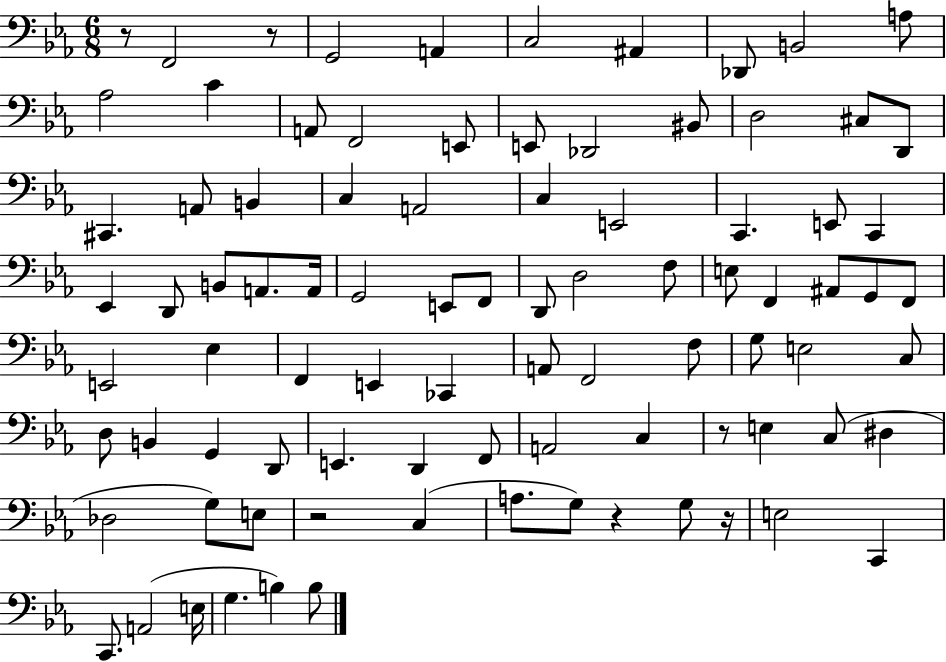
R/e F2/h R/e G2/h A2/q C3/h A#2/q Db2/e B2/h A3/e Ab3/h C4/q A2/e F2/h E2/e E2/e Db2/h B#2/e D3/h C#3/e D2/e C#2/q. A2/e B2/q C3/q A2/h C3/q E2/h C2/q. E2/e C2/q Eb2/q D2/e B2/e A2/e. A2/s G2/h E2/e F2/e D2/e D3/h F3/e E3/e F2/q A#2/e G2/e F2/e E2/h Eb3/q F2/q E2/q Cb2/q A2/e F2/h F3/e G3/e E3/h C3/e D3/e B2/q G2/q D2/e E2/q. D2/q F2/e A2/h C3/q R/e E3/q C3/e D#3/q Db3/h G3/e E3/e R/h C3/q A3/e. G3/e R/q G3/e R/s E3/h C2/q C2/e. A2/h E3/s G3/q. B3/q B3/e